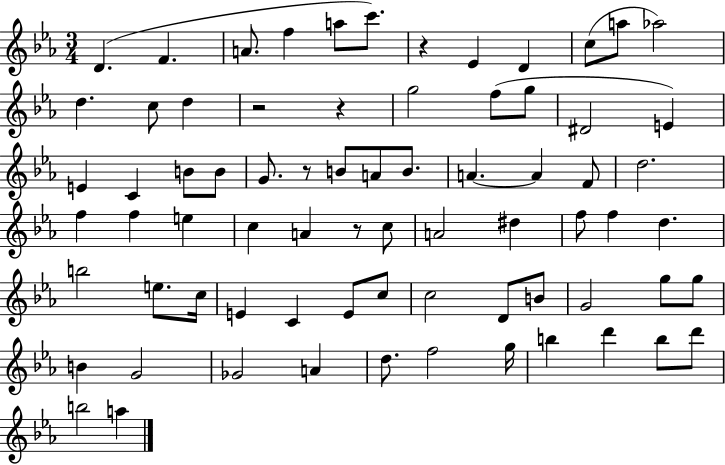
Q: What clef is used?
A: treble